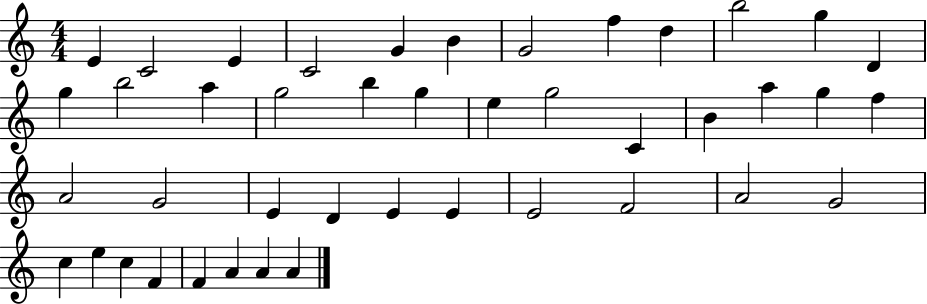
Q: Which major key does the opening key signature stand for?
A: C major